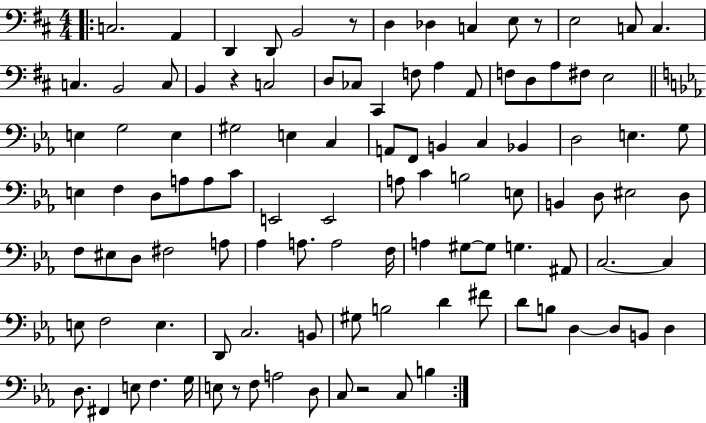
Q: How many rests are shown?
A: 5